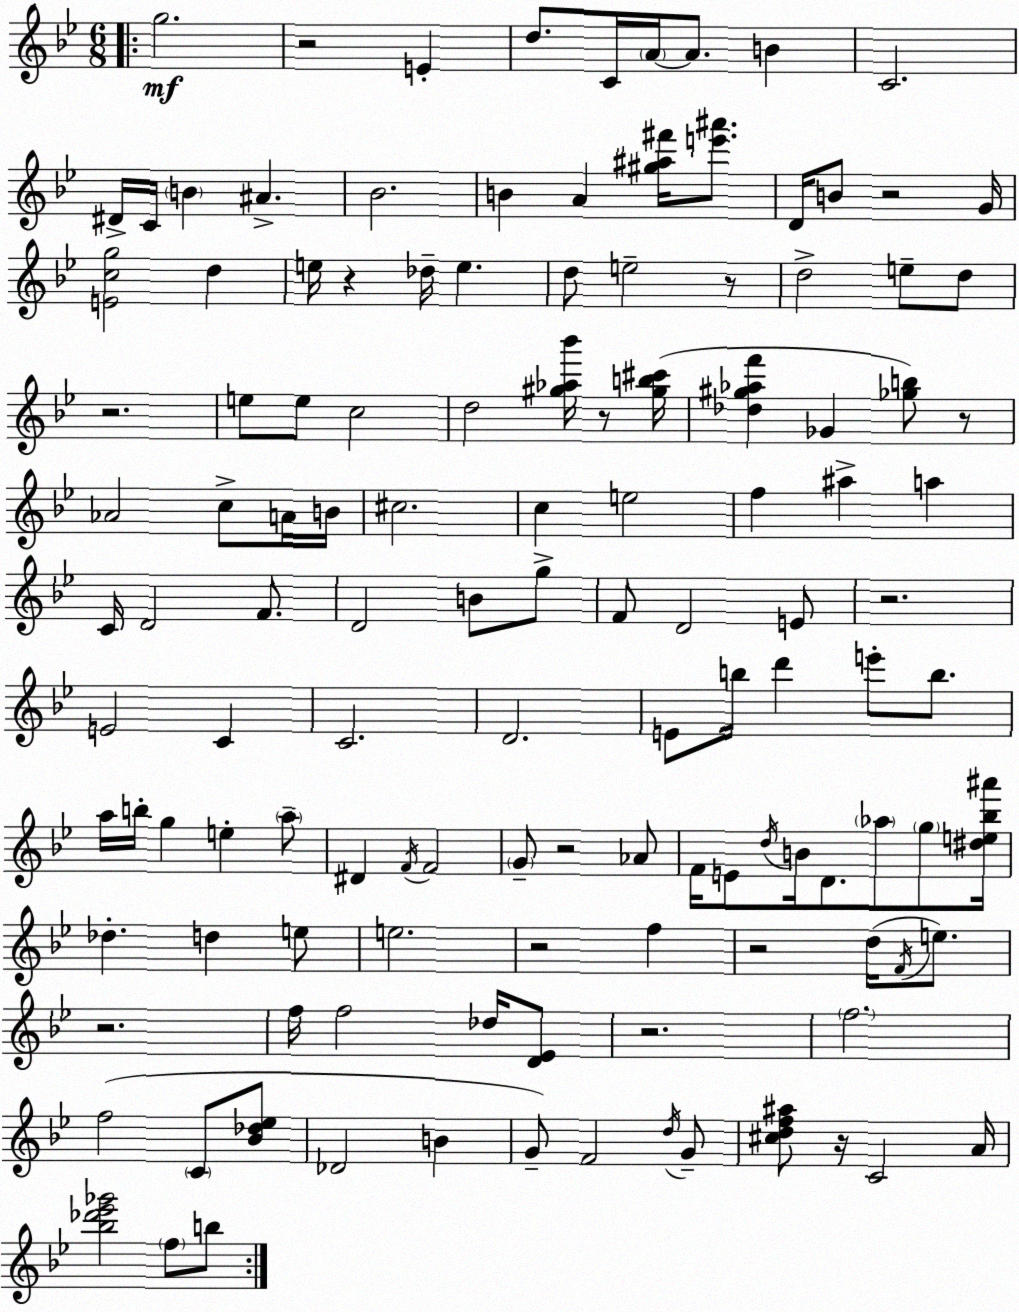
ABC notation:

X:1
T:
M:6/8
L:1/8
K:Bb
|: !mf!g6 | z4 .=E2 | d3/2 C/2 A/2- A3/2 =B2 | C6 |
!accent!^D/2 C/2 =B2 !accent!^A3 | B6 | =B2 A2 [^g^a^f']/2 [=e'^a']3/2 | D/2 =B z4 G/2 |
[=Ecg]4 d2 | =e/2 z2 !tenuto!_d/2 =e3 | d !tenuto!=e4 z | !accent!d4 !tenuto!=e d |
z6 | =e =e c4 | d4 [^g_ab']/2 z ([^g=b^c']/2 | [_d^g_af']2 _G2 [_g=b]) z |
_A4 !accent!c =A/2 =B/2 | ^c6 | c2 =e4 | f2 !accent!^a2 =a2 |
C/2 D4 F3/2 | D4 =B !accent!g | F D4 =E | z6 |
=E4 C2 | C6 | D6 | =E =b/2 d'2 .=e' =b3/2 |
a/2 .=b/2 g2 .=e2 !tenuto!a | ^D2 {/F/2} F4 | !tenuto!G z4 _A | F/2 =E {/d/2} =B/2 D3/2 _a g [^d=e_b^a']/2 |
._d3 =d2 =e | =e6 | z4 f2 | z4 (d/2 {/F/2} =e3/2) |
z6 | f/2 f4 _d/2 [=DE] | z6 | f6 |
(f4 C [B_de] | _D4 =B2 | !tenuto!G) F4 {/d/2} !tenuto!G | [^cdf^a] z/2 =C4 =A/2 |
[b_d'e'_g']4 f =b :|